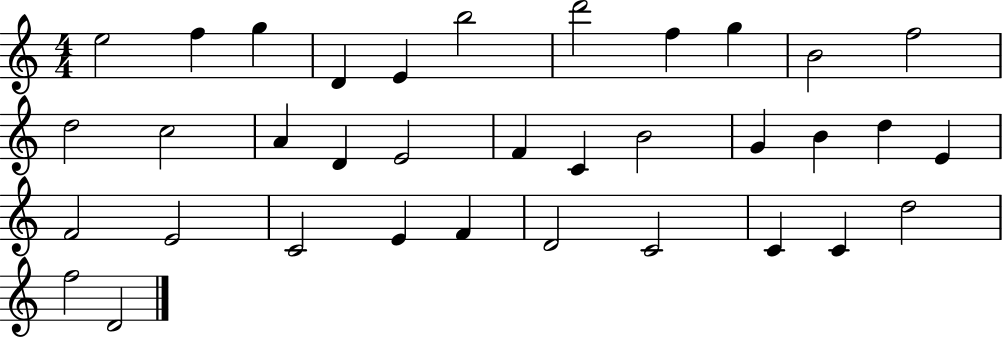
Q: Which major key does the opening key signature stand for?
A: C major